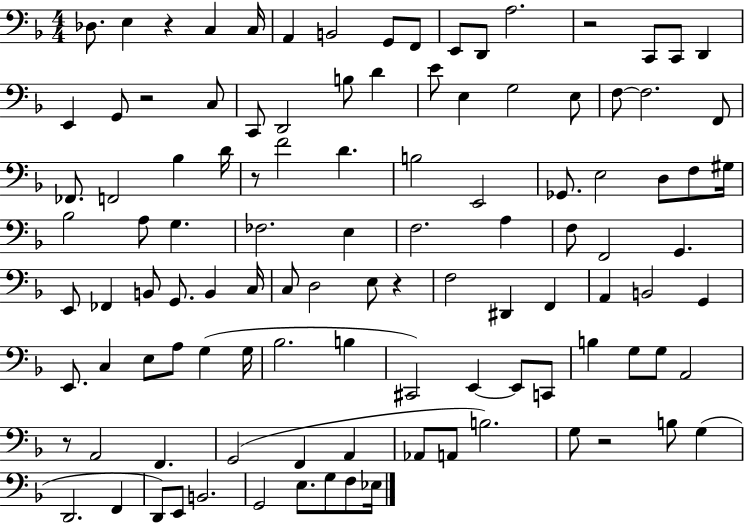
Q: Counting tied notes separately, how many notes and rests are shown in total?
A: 110